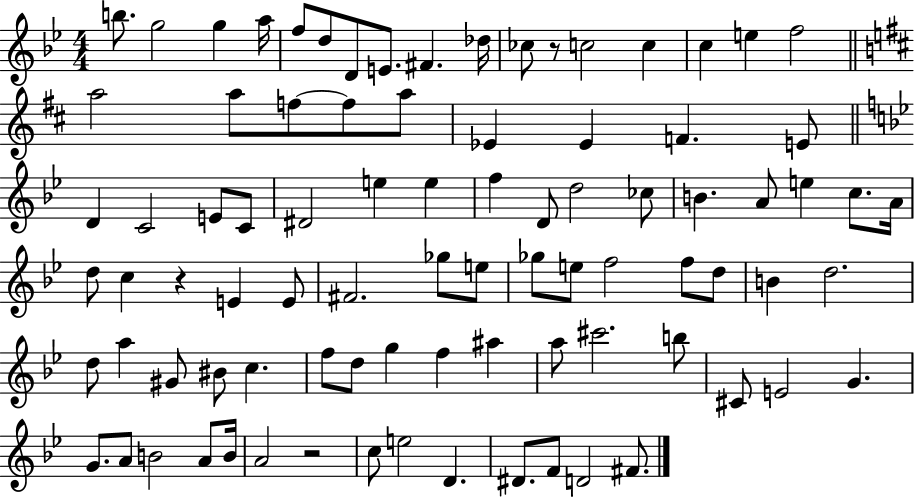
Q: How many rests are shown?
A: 3